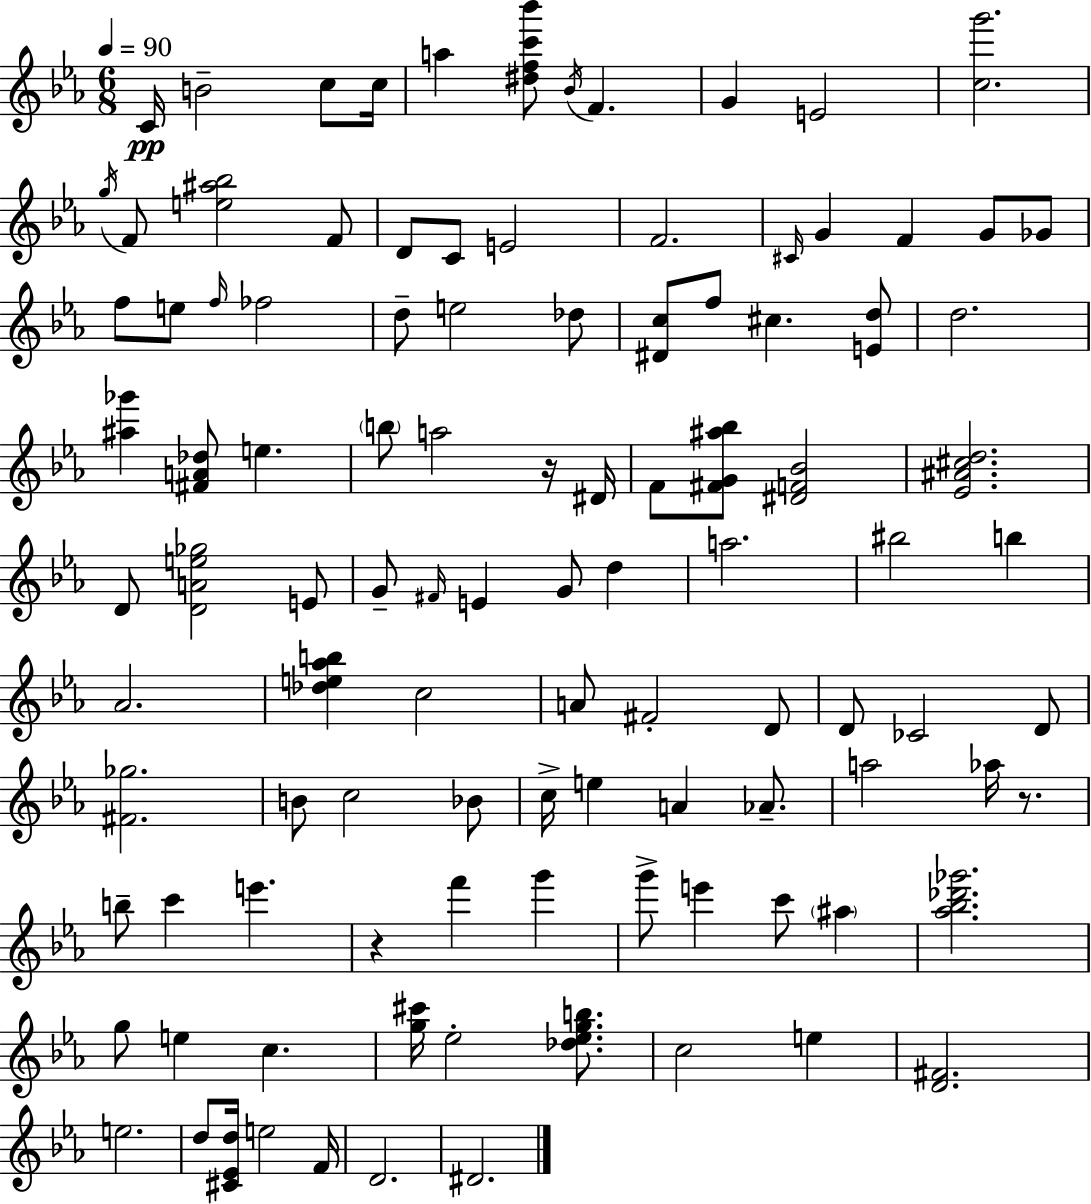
C4/s B4/h C5/e C5/s A5/q [D#5,F5,C6,Bb6]/e {Bb4/s} F4/q. G4/q E4/h [C5,G6]/h. {G5/s} F4/e [E5,A#5,Bb5]/h F4/e D4/e C4/e E4/h F4/h. {C#4/s} G4/q F4/q G4/e Gb4/e F5/e E5/e {F5/s} Fb5/h D5/e E5/h Db5/e [D#4,C5]/e F5/e C#5/q. [E4,D5]/e D5/h. [A#5,Gb6]/q [F#4,A4,Db5]/e E5/q. B5/e A5/h R/s D#4/s F4/e [F#4,G4,A#5,Bb5]/e [D#4,F4,Bb4]/h [Eb4,A#4,C#5,D5]/h. D4/e [D4,A4,E5,Gb5]/h E4/e G4/e {F#4/s} E4/q G4/e D5/q A5/h. B#5/h B5/q Ab4/h. [Db5,E5,Ab5,B5]/q C5/h A4/e F#4/h D4/e D4/e Cb4/h D4/e [F#4,Gb5]/h. B4/e C5/h Bb4/e C5/s E5/q A4/q Ab4/e. A5/h Ab5/s R/e. B5/e C6/q E6/q. R/q F6/q G6/q G6/e E6/q C6/e A#5/q [Ab5,Bb5,Db6,Gb6]/h. G5/e E5/q C5/q. [G5,C#6]/s Eb5/h [Db5,Eb5,G5,B5]/e. C5/h E5/q [D4,F#4]/h. E5/h. D5/e [C#4,Eb4,D5]/s E5/h F4/s D4/h. D#4/h.